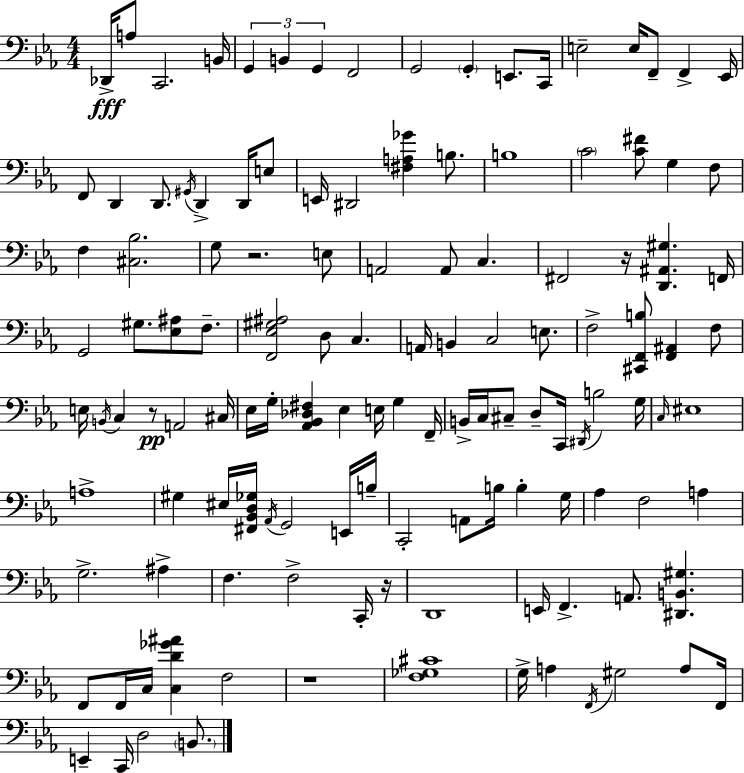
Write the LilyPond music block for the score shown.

{
  \clef bass
  \numericTimeSignature
  \time 4/4
  \key c \minor
  des,16->\fff a8 c,2. b,16 | \tuplet 3/2 { g,4 b,4 g,4 } f,2 | g,2 \parenthesize g,4-. e,8. c,16 | e2-- e16 f,8-- f,4-> ees,16 | \break f,8 d,4 d,8. \acciaccatura { gis,16 } d,4-> d,16 e8 | e,16 dis,2 <fis a ges'>4 b8. | b1 | \parenthesize c'2 <c' fis'>8 g4 f8 | \break f4 <cis bes>2. | g8 r2. e8 | a,2 a,8 c4. | fis,2 r16 <d, ais, gis>4. f,16 | \break g,2 gis8. <ees ais>8 f8.-- | <f, ees gis ais>2 d8 c4. | a,16 b,4 c2 e8. | f2-> <cis, f, b>8 <f, ais,>4 f8 | \break e16 \acciaccatura { b,16 } c4 r8\pp a,2 cis16 | ees16 g16-. <aes, bes, des fis>4 ees4 e16 g4 f,16-- | b,16-> c16 cis8-- d8-- c,16 \acciaccatura { dis,16 } b2 g16 | \grace { c16 } eis1 | \break a1-> | gis4 eis16 <fis, bes, d ges>16 \acciaccatura { aes,16 } g,2 e,16 b16-- | c,2-. a,8 b16 b4-. g16 | aes4 f2 a4 | \break g2.-> ais4-> | f4. f2-> c,16-. r16 | d,1 | e,16 f,4.-> a,8. <dis, b, gis>4. | \break f,8 f,16 c16 <c d' ges' ais'>4 f2 | r1 | <f ges cis'>1 | g16-> a4 \acciaccatura { f,16 } gis2 a8 f,16 | \break e,4-- c,16 d2 \parenthesize b,8. | \bar "|."
}